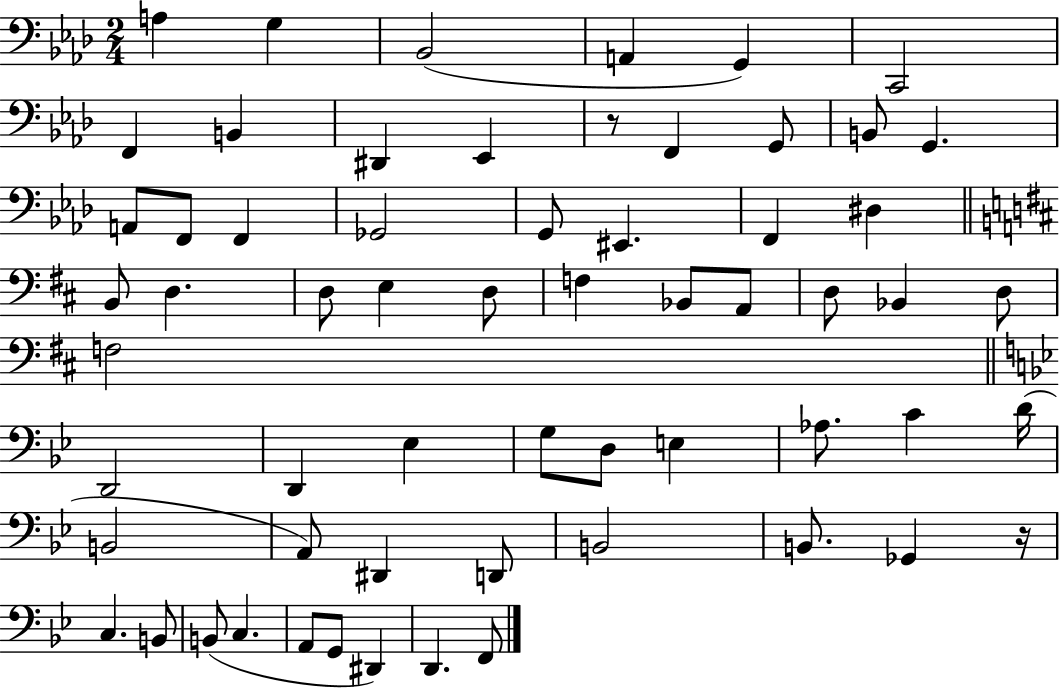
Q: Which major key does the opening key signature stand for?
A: Ab major